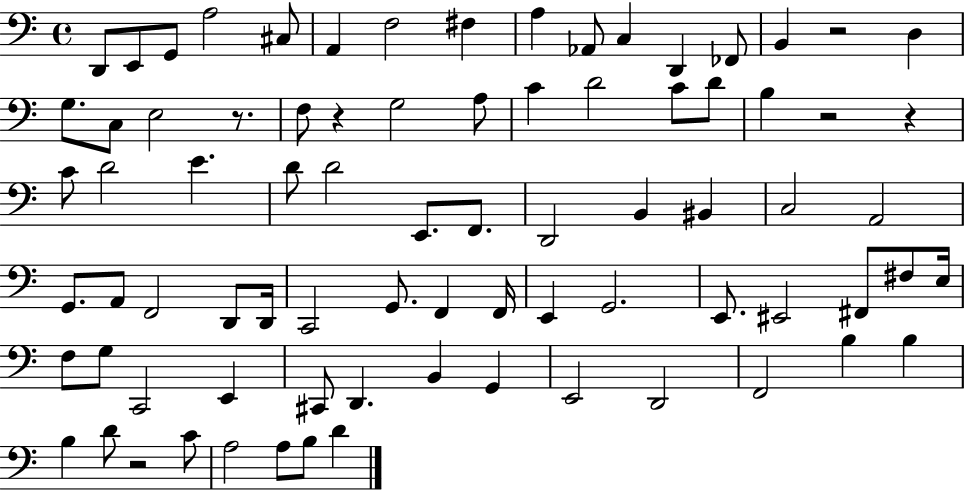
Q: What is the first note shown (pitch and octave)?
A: D2